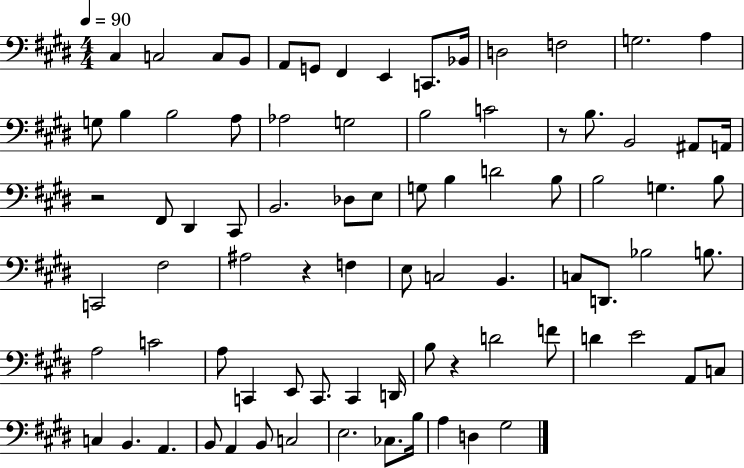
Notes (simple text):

C#3/q C3/h C3/e B2/e A2/e G2/e F#2/q E2/q C2/e. Bb2/s D3/h F3/h G3/h. A3/q G3/e B3/q B3/h A3/e Ab3/h G3/h B3/h C4/h R/e B3/e. B2/h A#2/e A2/s R/h F#2/e D#2/q C#2/e B2/h. Db3/e E3/e G3/e B3/q D4/h B3/e B3/h G3/q. B3/e C2/h F#3/h A#3/h R/q F3/q E3/e C3/h B2/q. C3/e D2/e. Bb3/h B3/e. A3/h C4/h A3/e C2/q E2/e C2/e. C2/q D2/s B3/e R/q D4/h F4/e D4/q E4/h A2/e C3/e C3/q B2/q. A2/q. B2/e A2/q B2/e C3/h E3/h. Cb3/e. B3/s A3/q D3/q G#3/h